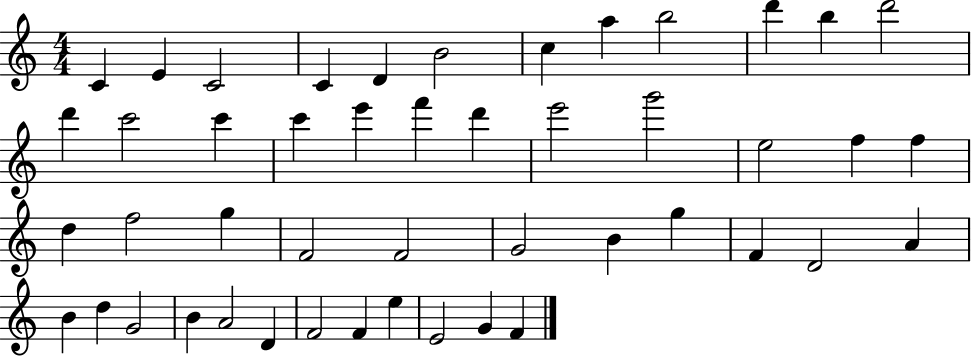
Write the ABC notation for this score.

X:1
T:
M:4/4
L:1/8
K:C
C2 E2 C4 | C2 D2 B4 | c2 a2 b4 | d'2 b2 d'4 |
d'2 c'4 c'2 | c'2 e'2 f'2 d'2 | e'4 g'4 | e4 f2 f2 |
d2 f4 g2 | F4 F4 | G4 B2 g2 | F2 D4 A2 |
B2 d2 G4 | B2 A4 D2 | F4 F2 e2 | E4 G2 F2 |]